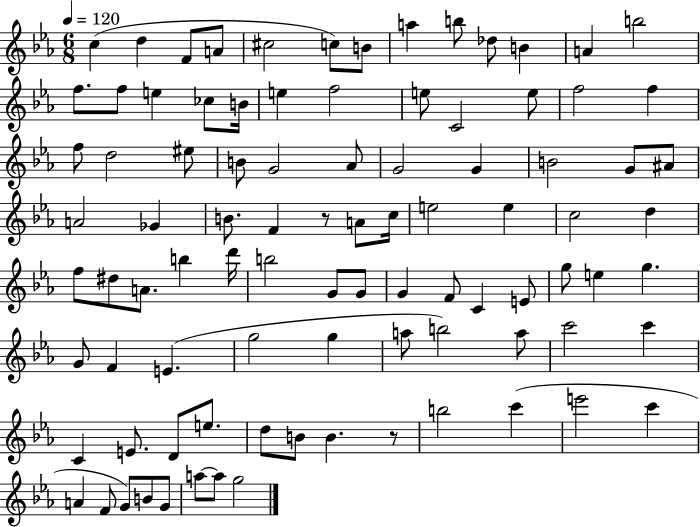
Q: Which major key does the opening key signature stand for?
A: Eb major